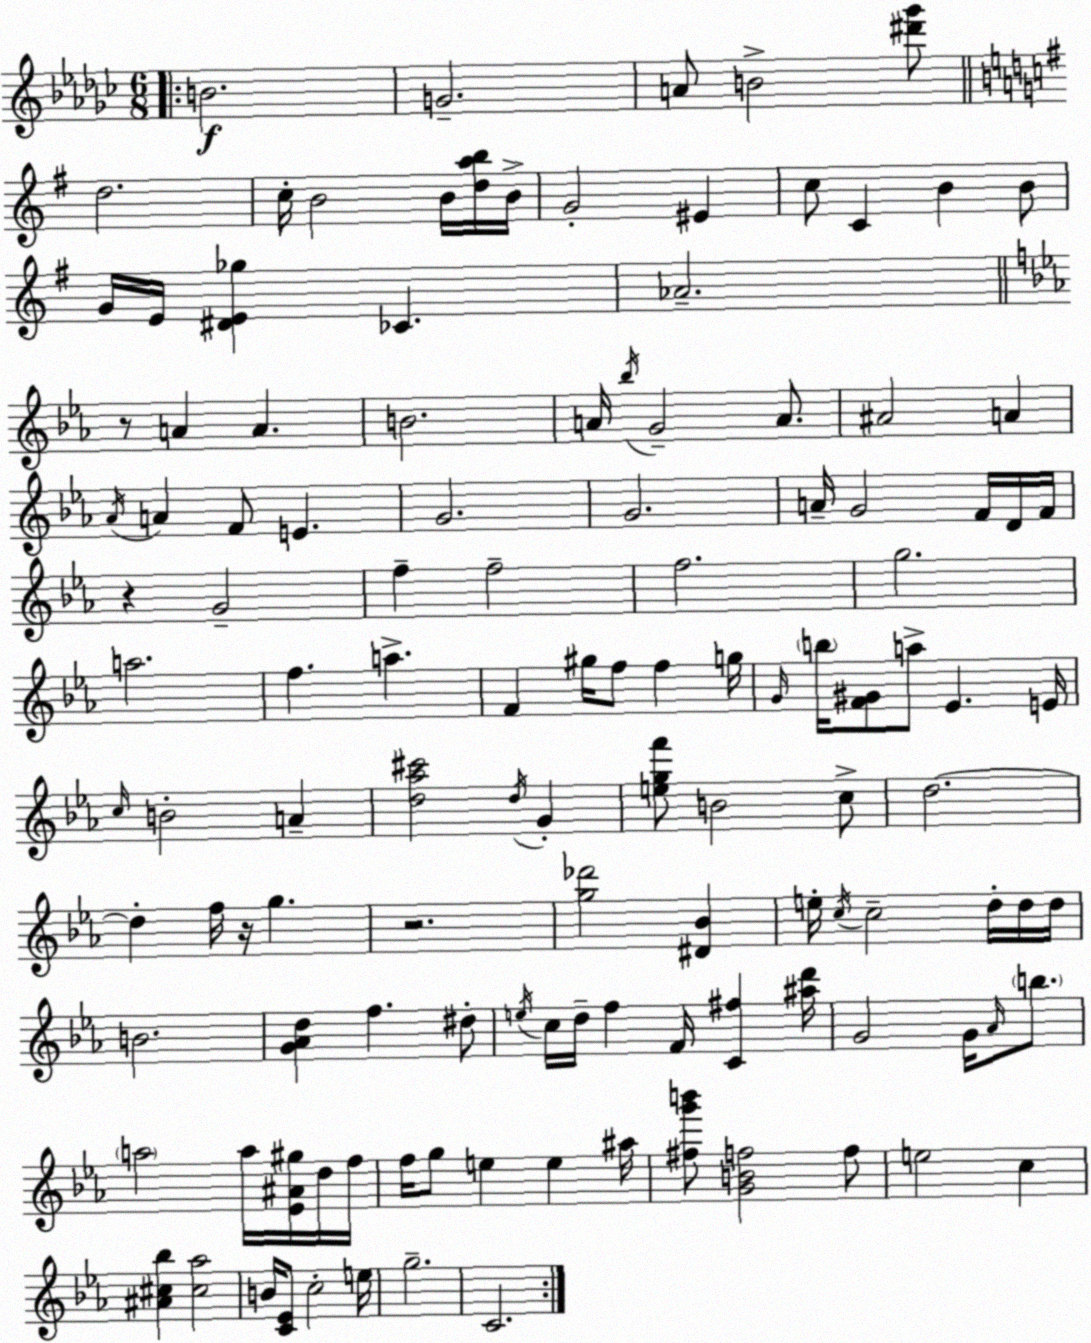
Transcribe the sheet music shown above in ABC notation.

X:1
T:
M:6/8
L:1/8
K:Ebm
|: !f!=B6 | !tenuto!=G6 | =A !accent!=B4 [^d'g'] ||
K:G
d6 | .c/2 B4 B/2 [dab]/2 !accent!B/2 | .G4 ^E2 | c C2 B2 B |
G/2 E/2 [^DE_g]2 _C3 | !tenuto!_A6 ||
K:Eb
z =A2 =A3 | =B6 | =A/2 {/b/2} !tenuto!G4 =A3/2 | ^A4 =A2 |
{/A/2} =A2 F =E3 | G6 | G6 | !tenuto!=A/2 G4 F/2 D/2 F/2 |
z2 !tenuto!G4 | !tenuto!f2 !tenuto!f4 | f6 | g6 |
=a6 | f3 !accent!=a3 | F2 ^g/2 f f2 =g/2 | {G/2} =b/2 [F^G] !accent!=a E3 =E/2 |
{c/2} .=B4 !tenuto!=A2 | [da^c']4 {/d/2} .G2 | [=egf'] =B4 !accent!c | d6- |
.d2 f/2 z/2 g3 | z6 | [g_d']4 [^DB]2 | .=e/2 {/c/2} !tenuto!c4 .d/2 d/2 d/2 |
=B6 | [GAd]2 f3 .^d | {/=e/2} c/2 !tenuto!d/2 f2 F/2 [C^f]2 [^ad']/2 | G4 G/2 {A/2} =b3/2 |
=a4 =a/2 [E^A^g]/2 d/2 f/2 | f/2 g =e2 =e2 ^a/2 | [^fg'=b'] [G=B=f]4 =f | =e4 c2 |
[^A^cb]2 [^c_a]4 | =B/2 [CE] .c4 =e/2 | !tenuto!g6 | C6 :|